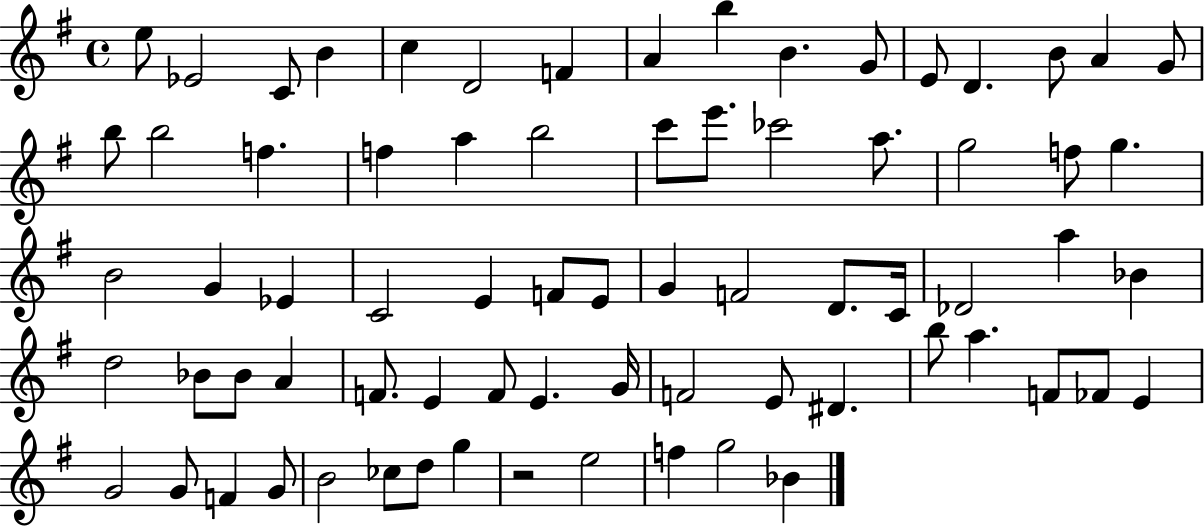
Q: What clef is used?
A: treble